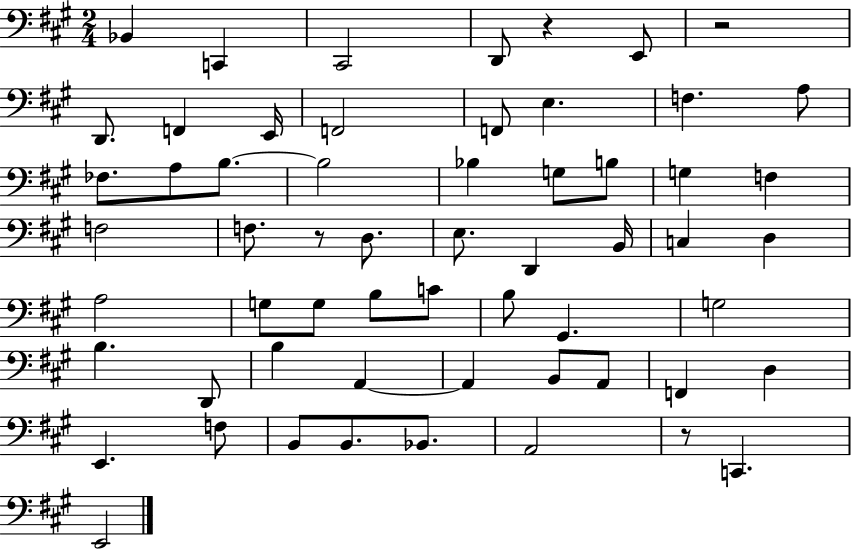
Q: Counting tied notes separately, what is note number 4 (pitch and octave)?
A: D2